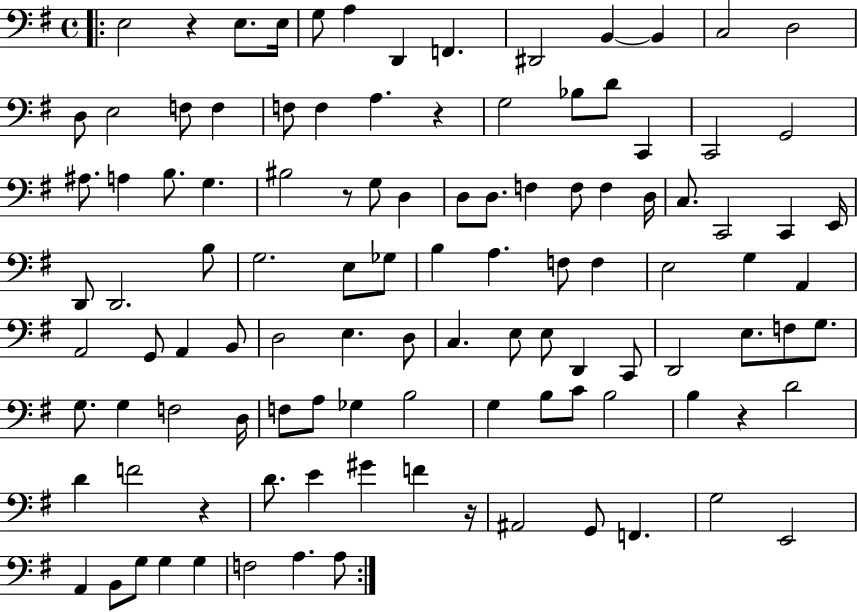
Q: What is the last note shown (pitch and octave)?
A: A3